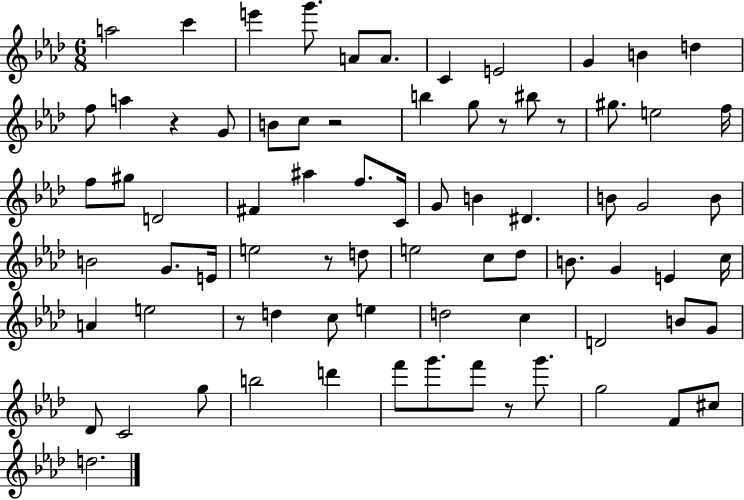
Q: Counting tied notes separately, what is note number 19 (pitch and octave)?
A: B#5